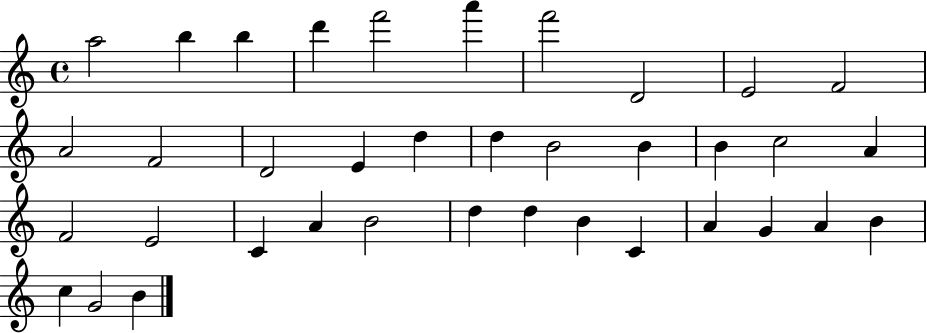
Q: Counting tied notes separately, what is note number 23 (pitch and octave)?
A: E4